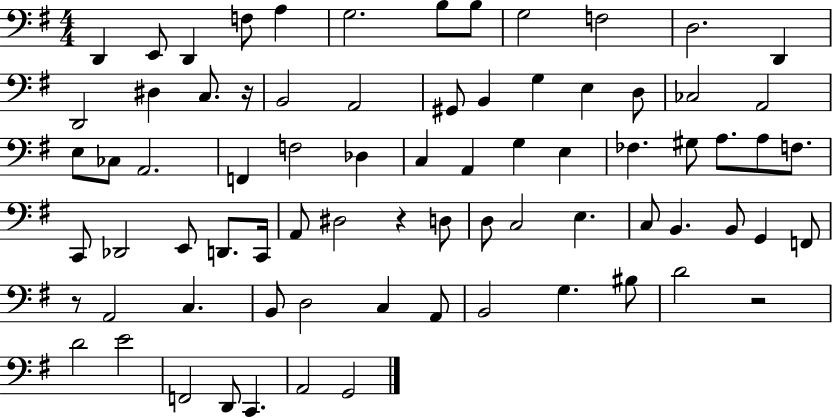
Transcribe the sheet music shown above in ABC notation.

X:1
T:
M:4/4
L:1/8
K:G clef=bass
D,,2 E,, D,,2 =F, A,2 | G,6 B, B, | G,4 =F,4 | D,6 D,,2 |
D,,4 ^D,2 C,3/2 z/2 | B,,4 A,,4 | ^G,, B,,2 =G,2 E,2 D, | _C,4 A,,4 |
E, _C, A,,6 | =F,,2 =F,4 _D,2 | C,2 A,,2 G,2 E,2 | _F,3 ^G, A,3/2 A, =F,3/2 |
C,, _D,,4 E,, =D,,3/2 C,,/2 | A,, ^D,4 z2 =D, | D, C,4 E,3 | C, B,,3 B,, G,,2 =F,, |
z A,,4 C,3 | B,, D,4 C,2 A,, | B,,4 G,3 ^B, | D4 z4 |
D4 E4 | =F,,4 D,, C,,3 | A,,4 G,,4 |]